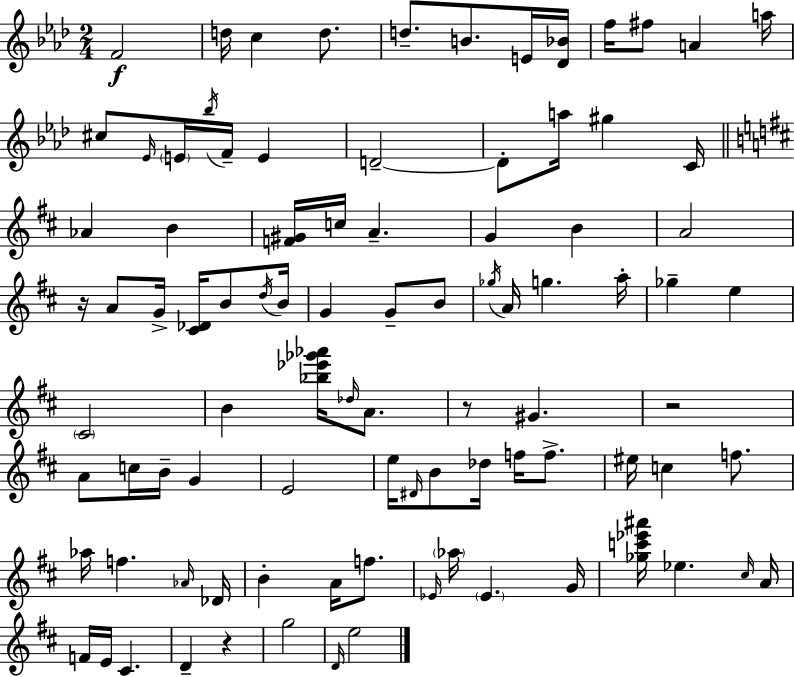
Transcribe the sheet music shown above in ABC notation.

X:1
T:
M:2/4
L:1/8
K:Ab
!f!F4 | =d/2 c2 =d3/2 | !tenuto!=d3/2 =B3/2 =E/2 [_D_B]/2 | f/2 ^f =A2 =a/2 |
^c {E/2} =E/2 {/b/2} !tenuto!F/2 =E2 | !tenuto!=D4- | .=D =a/2 ^g2 C/2 ||
K:Bm
_A2 B2 | [=F^G]/2 =c/2 !tenuto!A3 | G2 B2 | A4 |
z/2 A !accent!G/2 [C_D]/2 B {/=d/2} B/2 | G2 !tenuto!G B | {/_g/2} A/2 =g3 .a/2 | !tenuto!_g2 e2 |
C4 | B2 [_b_e'_g'_a']/2 {_d/2} =A3/2 | z ^G3 | z4 |
A =c/2 !tenuto!B/2 G2 | E4 | e/2 {^D/2} B _d/2 =f/2 !accent!=f3/2 | ^e/2 =c2 =f3/2 |
_a/2 =f3 {_A/2} _D/2 | .B2 A/2 =f3/2 | {_E/2} _a/2 _E3 G/2 | [_g=c'_e'^a']/2 _e3 {^c/2} =A/2 |
=F/2 E/2 C3 | !tenuto!D2 z2 | g4 | {D/2} e4 |]